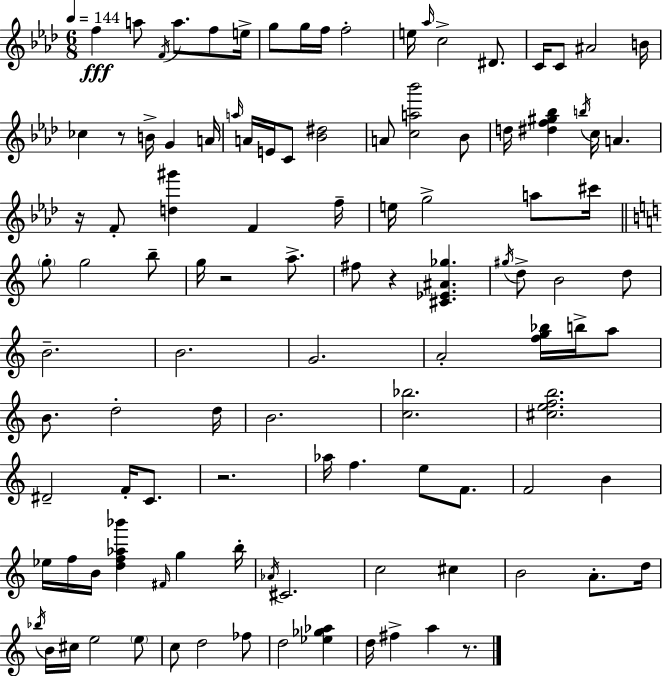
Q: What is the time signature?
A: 6/8